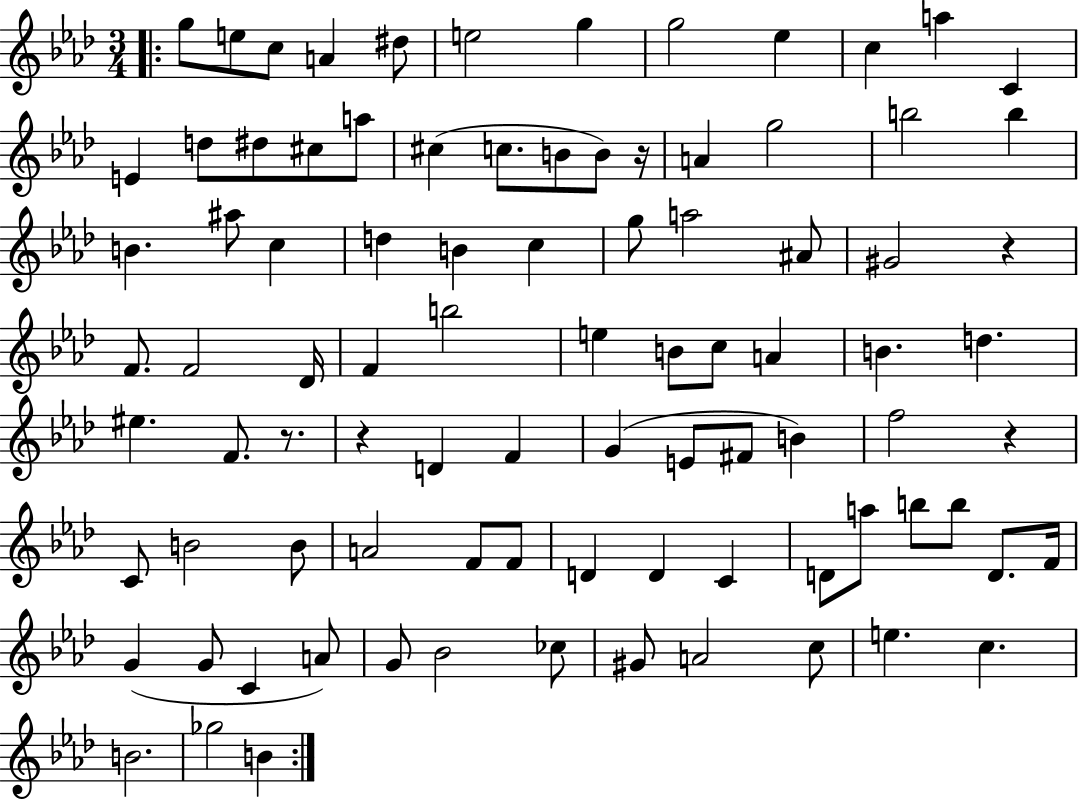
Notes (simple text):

G5/e E5/e C5/e A4/q D#5/e E5/h G5/q G5/h Eb5/q C5/q A5/q C4/q E4/q D5/e D#5/e C#5/e A5/e C#5/q C5/e. B4/e B4/e R/s A4/q G5/h B5/h B5/q B4/q. A#5/e C5/q D5/q B4/q C5/q G5/e A5/h A#4/e G#4/h R/q F4/e. F4/h Db4/s F4/q B5/h E5/q B4/e C5/e A4/q B4/q. D5/q. E#5/q. F4/e. R/e. R/q D4/q F4/q G4/q E4/e F#4/e B4/q F5/h R/q C4/e B4/h B4/e A4/h F4/e F4/e D4/q D4/q C4/q D4/e A5/e B5/e B5/e D4/e. F4/s G4/q G4/e C4/q A4/e G4/e Bb4/h Cb5/e G#4/e A4/h C5/e E5/q. C5/q. B4/h. Gb5/h B4/q